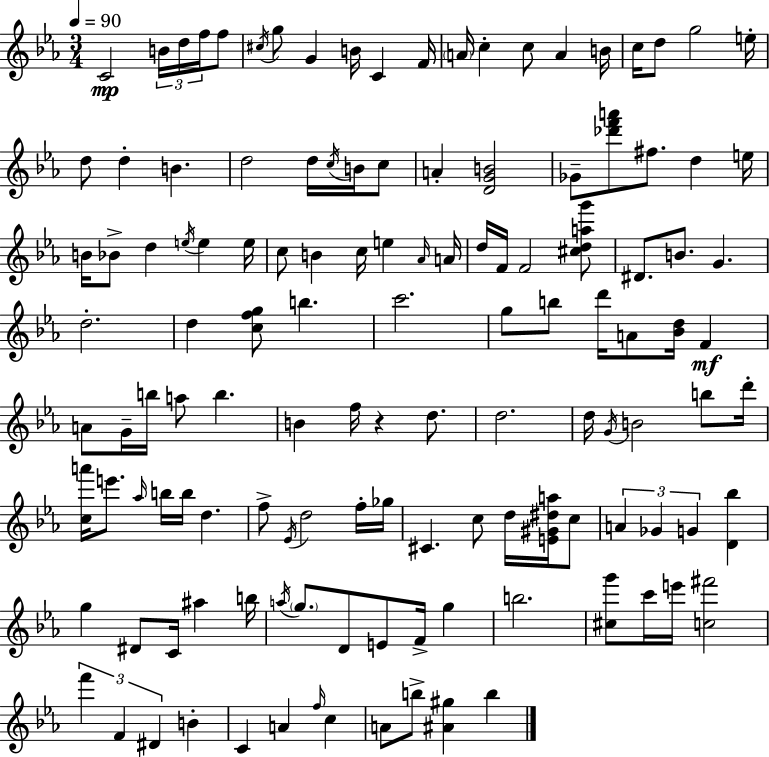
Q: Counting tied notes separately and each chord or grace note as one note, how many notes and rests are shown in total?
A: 128